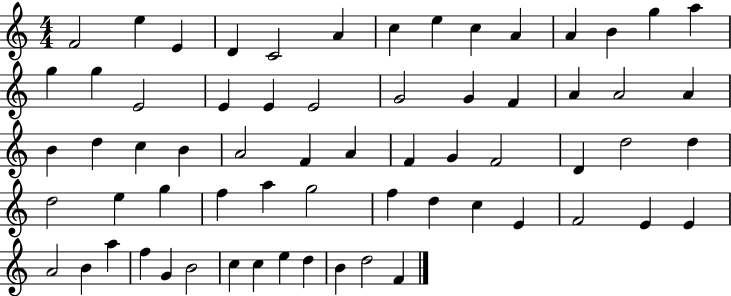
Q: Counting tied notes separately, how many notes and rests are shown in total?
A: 65